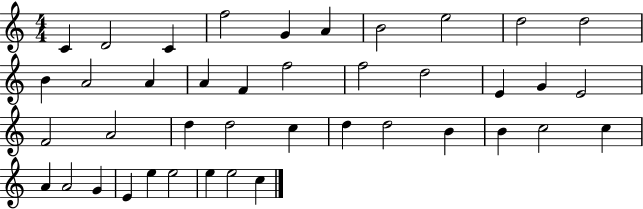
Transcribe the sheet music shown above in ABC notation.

X:1
T:
M:4/4
L:1/8
K:C
C2 D4 C2 | f4 G2 A2 | B4 e4 | d4 d4 |
B2 A4 A2 | A2 F2 f4 | f4 d4 | E2 G2 E4 |
F4 A4 | d2 d4 c2 | d2 d4 B2 | B2 c4 c2 |
A2 A4 G2 | E2 e2 e4 | e2 e4 c2 |]